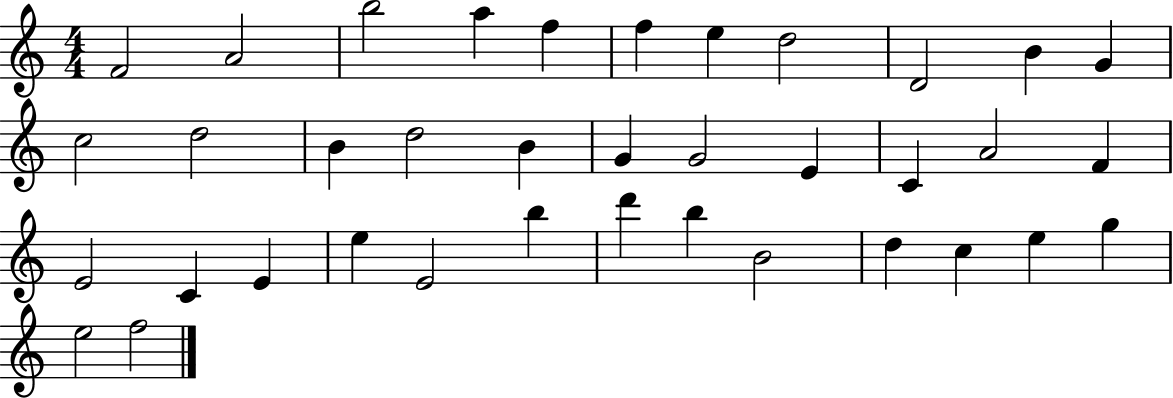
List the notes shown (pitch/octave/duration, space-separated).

F4/h A4/h B5/h A5/q F5/q F5/q E5/q D5/h D4/h B4/q G4/q C5/h D5/h B4/q D5/h B4/q G4/q G4/h E4/q C4/q A4/h F4/q E4/h C4/q E4/q E5/q E4/h B5/q D6/q B5/q B4/h D5/q C5/q E5/q G5/q E5/h F5/h